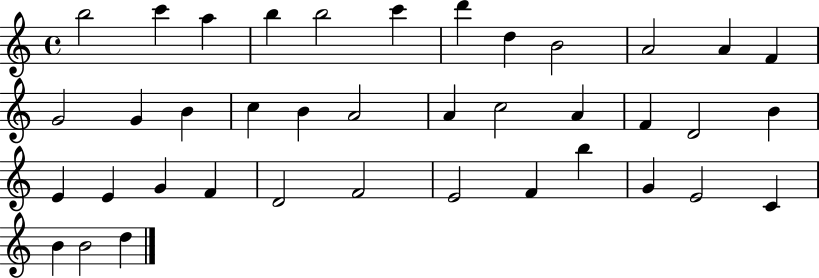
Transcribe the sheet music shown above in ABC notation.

X:1
T:
M:C
L:1/8
K:C
b4 c'2 a2 | b2 b4 c'2 | d'2 d2 B4 | A4 A2 F2 |
G4 G2 B2 | c2 B2 A4 | A2 c4 A2 | F2 D4 B2 |
E2 E2 G2 F2 | D4 F4 | E4 F2 b2 | G2 E4 C2 |
B2 B4 d2 |]